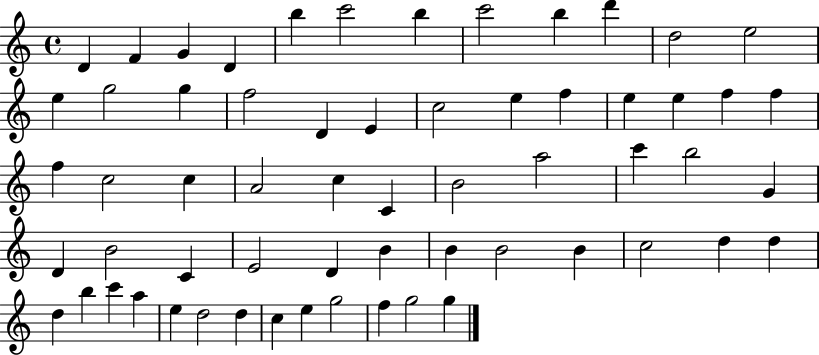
D4/q F4/q G4/q D4/q B5/q C6/h B5/q C6/h B5/q D6/q D5/h E5/h E5/q G5/h G5/q F5/h D4/q E4/q C5/h E5/q F5/q E5/q E5/q F5/q F5/q F5/q C5/h C5/q A4/h C5/q C4/q B4/h A5/h C6/q B5/h G4/q D4/q B4/h C4/q E4/h D4/q B4/q B4/q B4/h B4/q C5/h D5/q D5/q D5/q B5/q C6/q A5/q E5/q D5/h D5/q C5/q E5/q G5/h F5/q G5/h G5/q